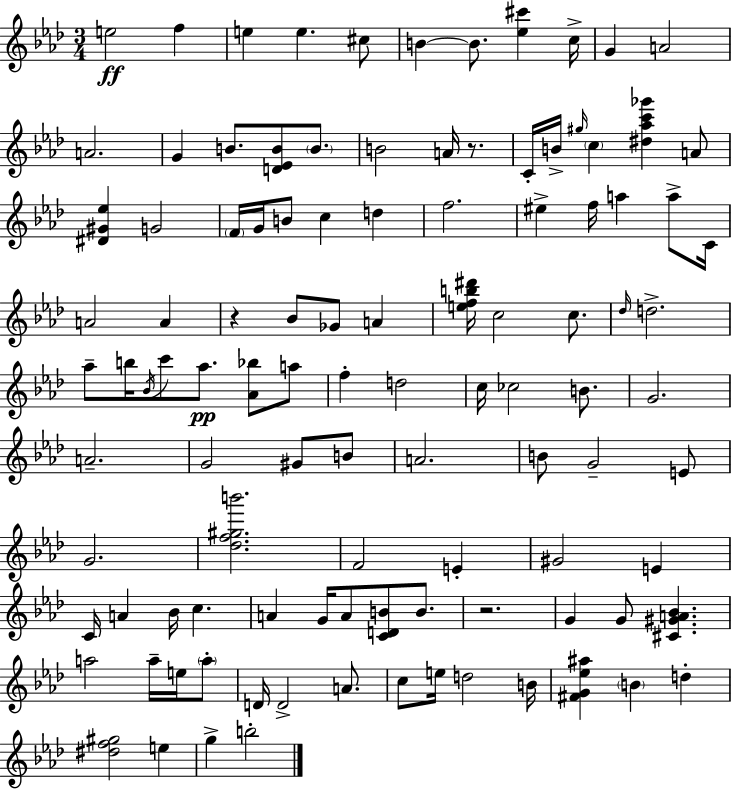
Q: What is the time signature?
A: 3/4